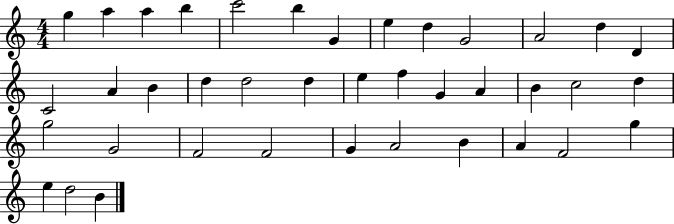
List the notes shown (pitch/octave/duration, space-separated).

G5/q A5/q A5/q B5/q C6/h B5/q G4/q E5/q D5/q G4/h A4/h D5/q D4/q C4/h A4/q B4/q D5/q D5/h D5/q E5/q F5/q G4/q A4/q B4/q C5/h D5/q G5/h G4/h F4/h F4/h G4/q A4/h B4/q A4/q F4/h G5/q E5/q D5/h B4/q